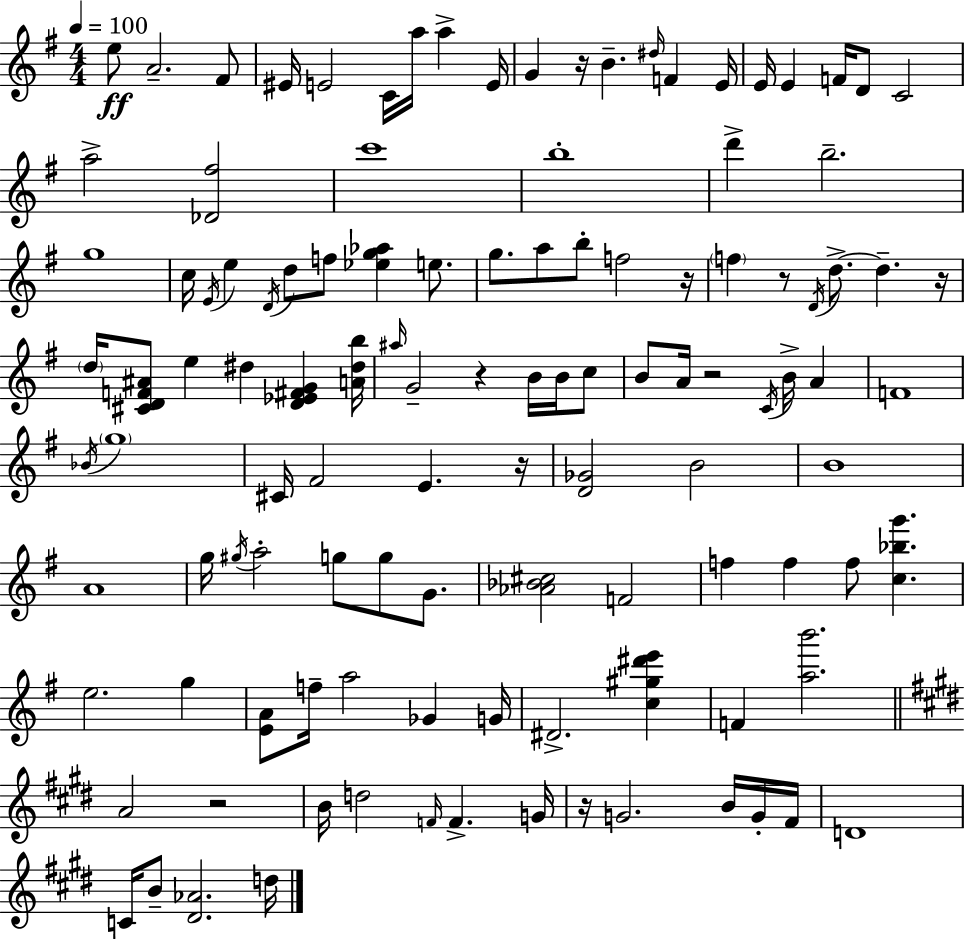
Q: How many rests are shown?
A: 9